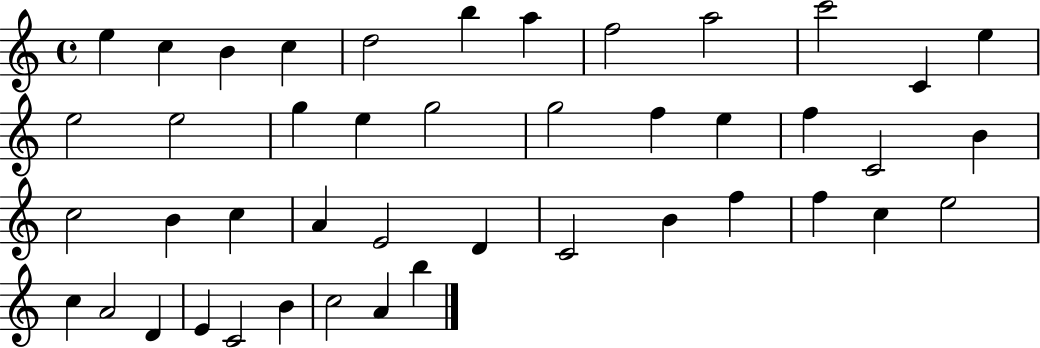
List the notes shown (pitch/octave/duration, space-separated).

E5/q C5/q B4/q C5/q D5/h B5/q A5/q F5/h A5/h C6/h C4/q E5/q E5/h E5/h G5/q E5/q G5/h G5/h F5/q E5/q F5/q C4/h B4/q C5/h B4/q C5/q A4/q E4/h D4/q C4/h B4/q F5/q F5/q C5/q E5/h C5/q A4/h D4/q E4/q C4/h B4/q C5/h A4/q B5/q